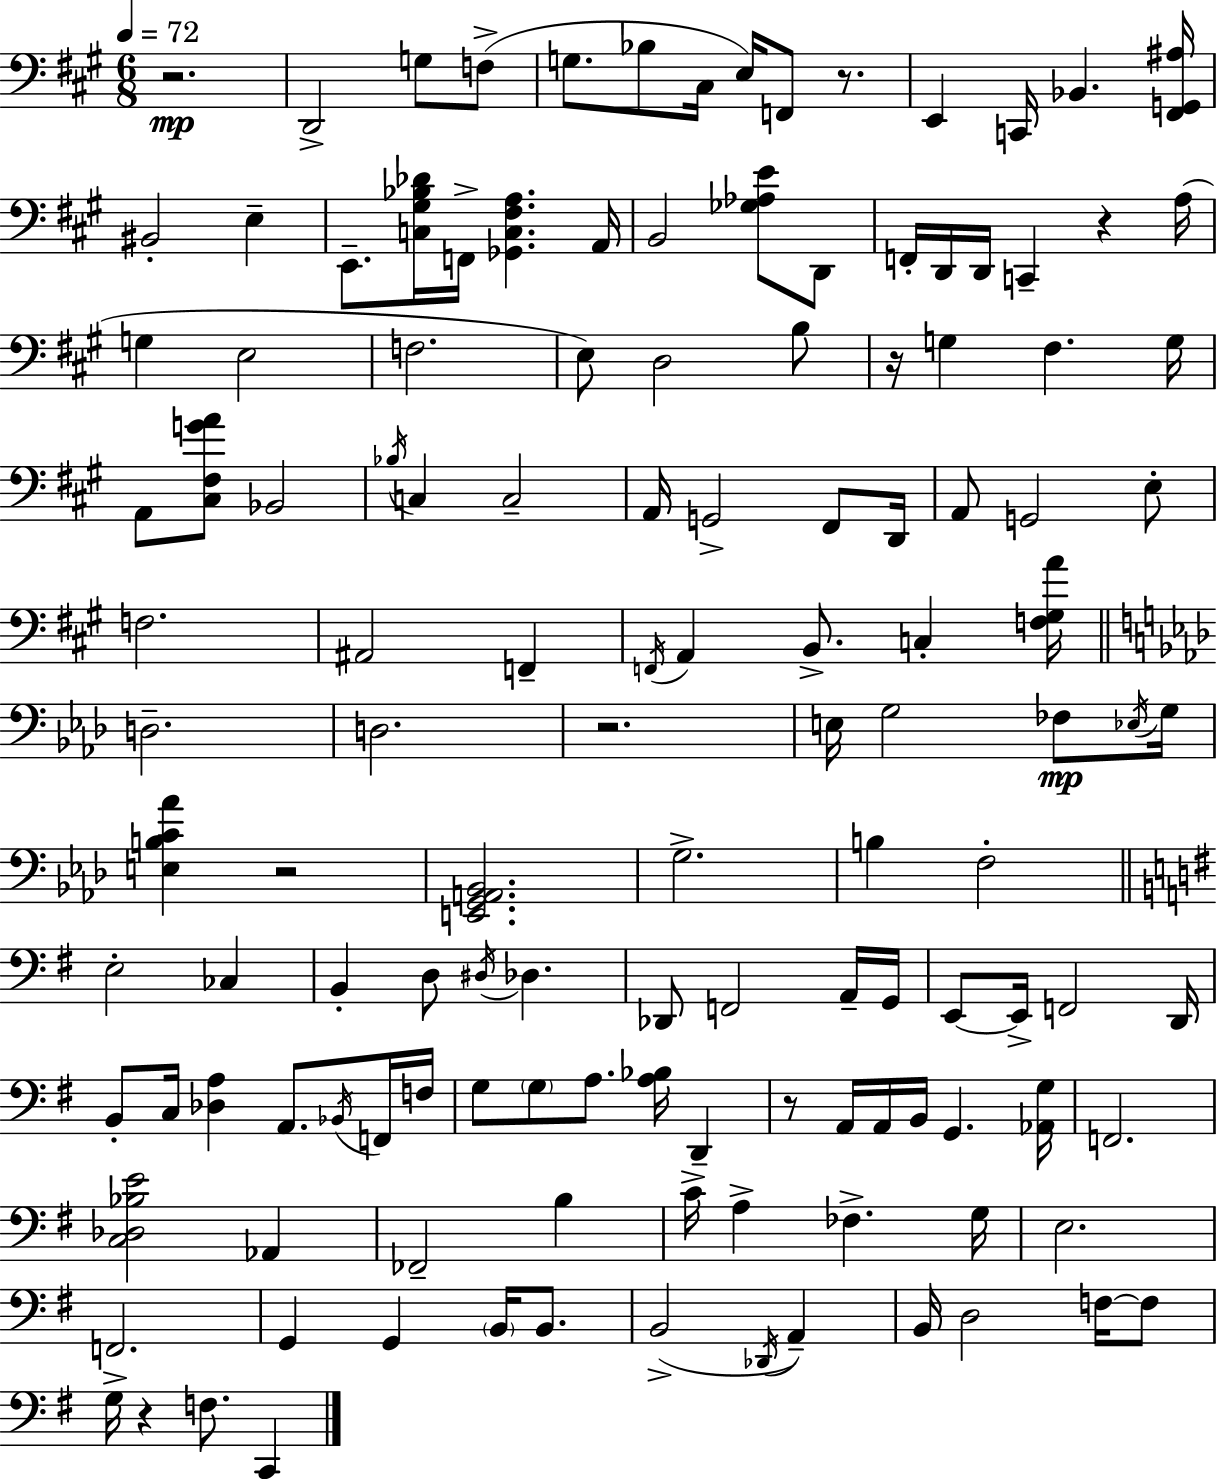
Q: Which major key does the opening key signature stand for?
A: A major